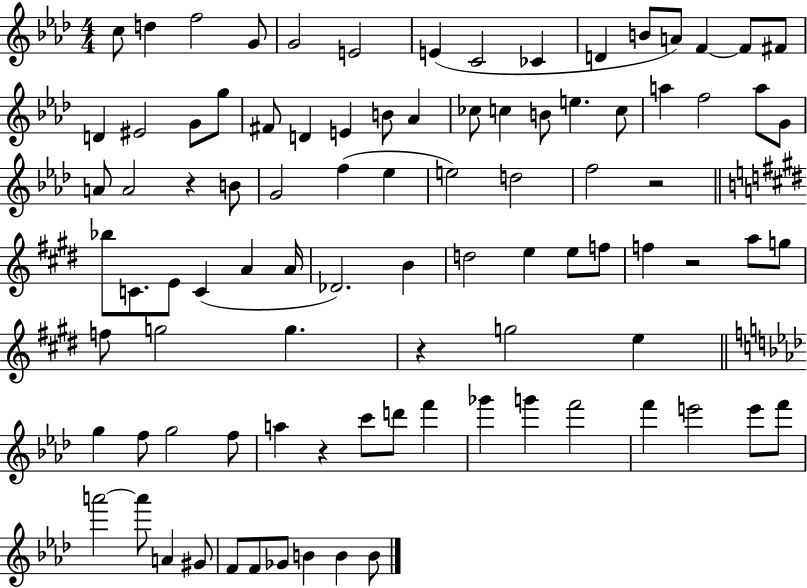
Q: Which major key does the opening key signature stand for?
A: Ab major